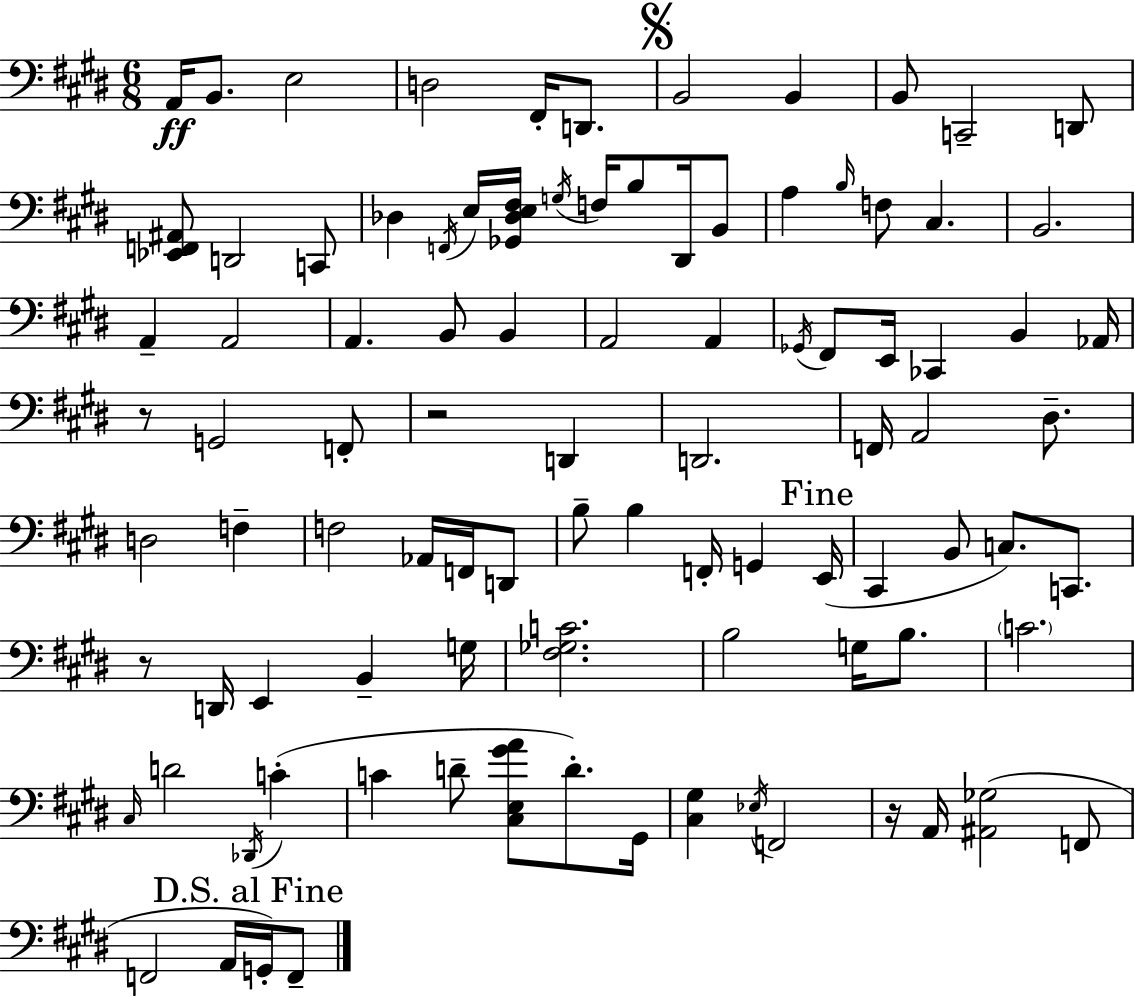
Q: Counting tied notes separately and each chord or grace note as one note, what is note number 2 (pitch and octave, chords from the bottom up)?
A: B2